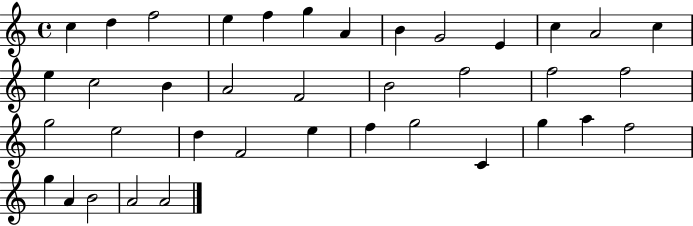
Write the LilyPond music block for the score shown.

{
  \clef treble
  \time 4/4
  \defaultTimeSignature
  \key c \major
  c''4 d''4 f''2 | e''4 f''4 g''4 a'4 | b'4 g'2 e'4 | c''4 a'2 c''4 | \break e''4 c''2 b'4 | a'2 f'2 | b'2 f''2 | f''2 f''2 | \break g''2 e''2 | d''4 f'2 e''4 | f''4 g''2 c'4 | g''4 a''4 f''2 | \break g''4 a'4 b'2 | a'2 a'2 | \bar "|."
}